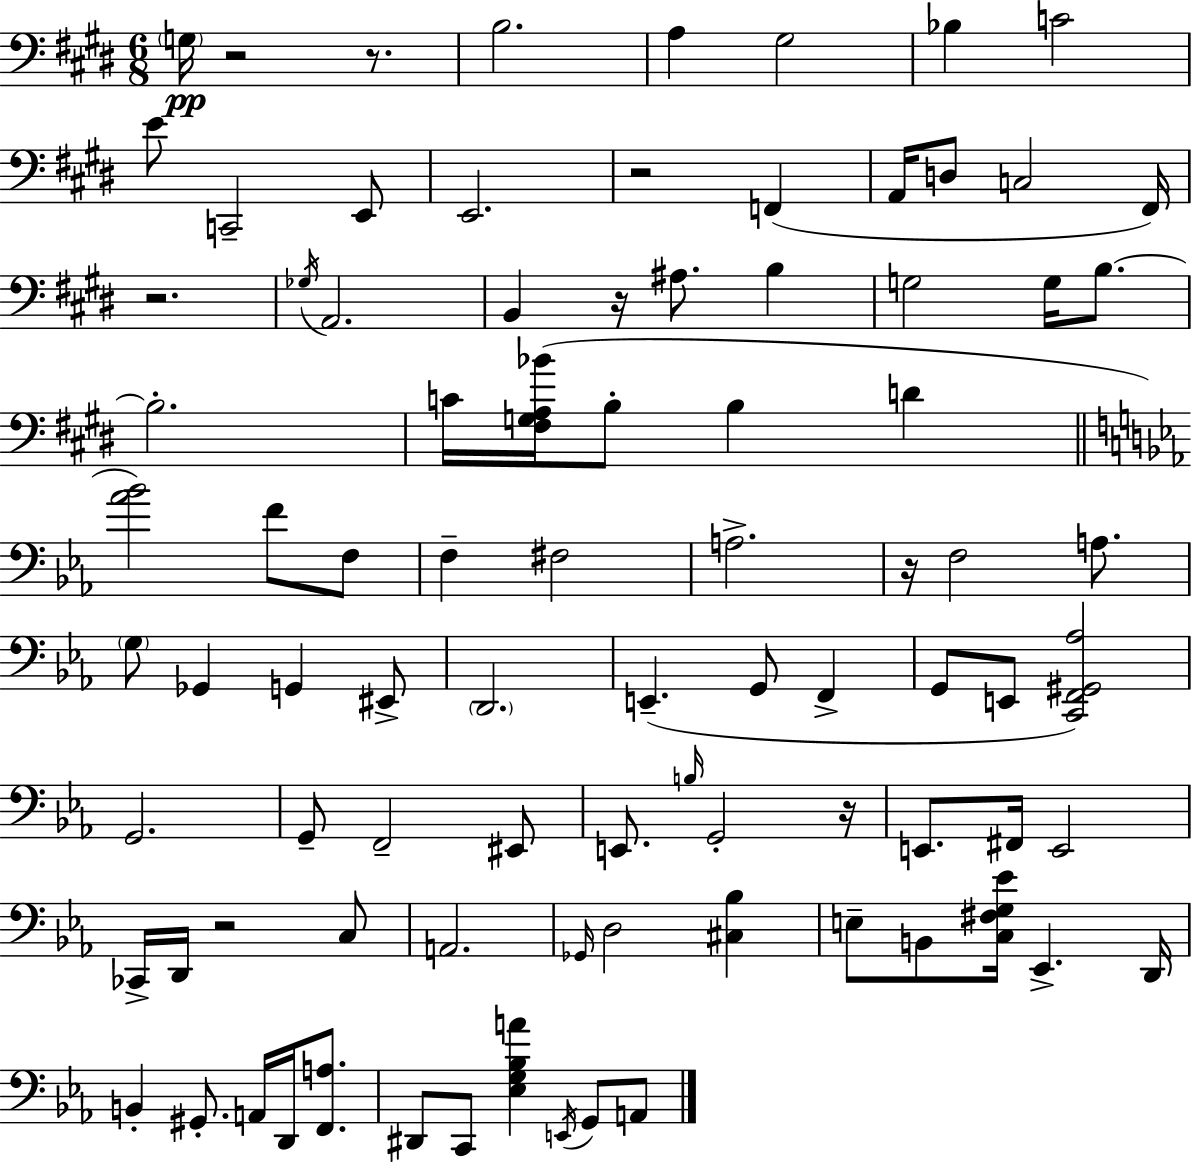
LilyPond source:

{
  \clef bass
  \numericTimeSignature
  \time 6/8
  \key e \major
  \parenthesize g16\pp r2 r8. | b2. | a4 gis2 | bes4 c'2 | \break e'8 c,2-- e,8 | e,2. | r2 f,4( | a,16 d8 c2 fis,16) | \break r2. | \acciaccatura { ges16 } a,2. | b,4 r16 ais8. b4 | g2 g16 b8.~ | \break b2.-. | c'16 <fis g a bes'>16( b8-. b4 d'4 | \bar "||" \break \key ees \major <aes' bes'>2) f'8 f8 | f4-- fis2 | a2.-> | r16 f2 a8. | \break \parenthesize g8 ges,4 g,4 eis,8-> | \parenthesize d,2. | e,4.--( g,8 f,4-> | g,8 e,8 <c, f, gis, aes>2) | \break g,2. | g,8-- f,2-- eis,8 | e,8. \grace { b16 } g,2-. r16 | e,8. fis,16 e,2 | \break ces,16-> d,16 r2 c8 | a,2. | \grace { ges,16 } d2 <cis bes>4 | e8-- b,8 <c fis g ees'>16 ees,4.-> d,16 | \break b,4-. gis,8.-. a,16 d,16 <f, a>8. | dis,8 c,8 <ees g bes a'>4 \acciaccatura { e,16 } g,8 a,8 | \bar "|."
}